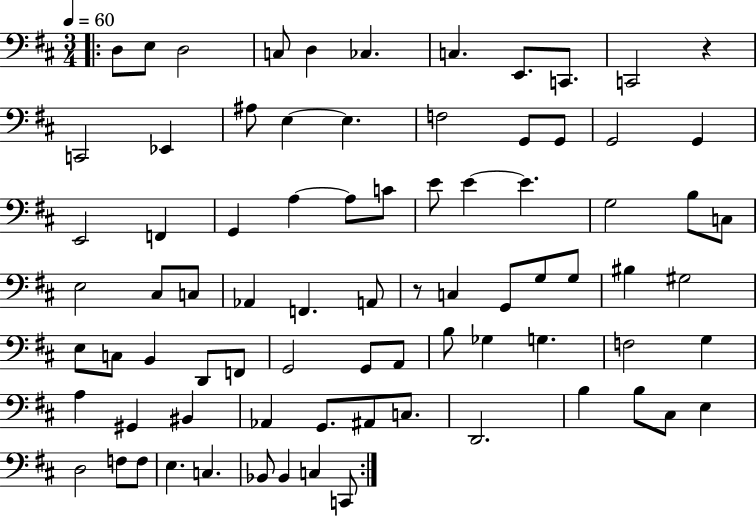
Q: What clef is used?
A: bass